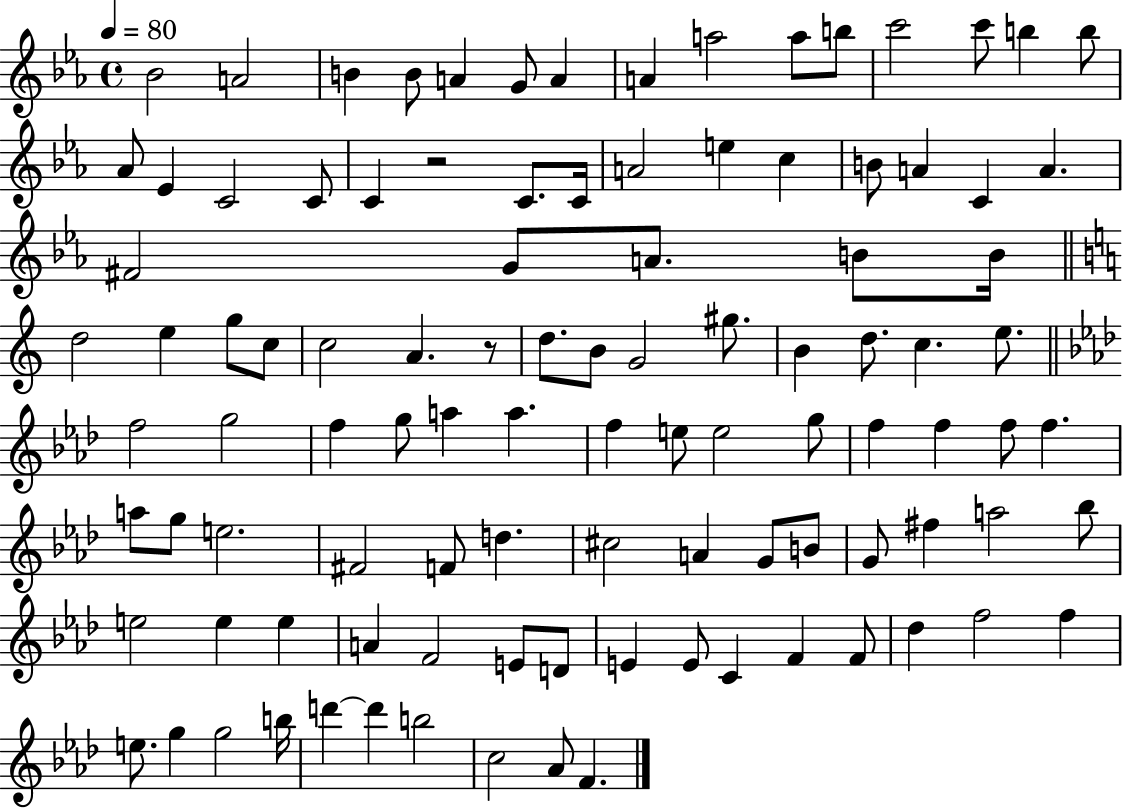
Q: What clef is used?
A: treble